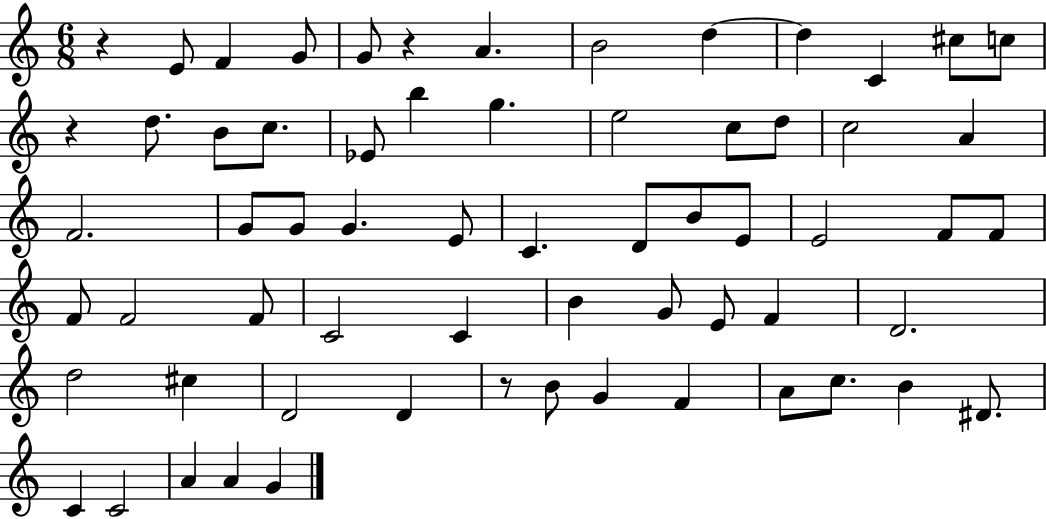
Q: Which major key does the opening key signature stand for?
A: C major